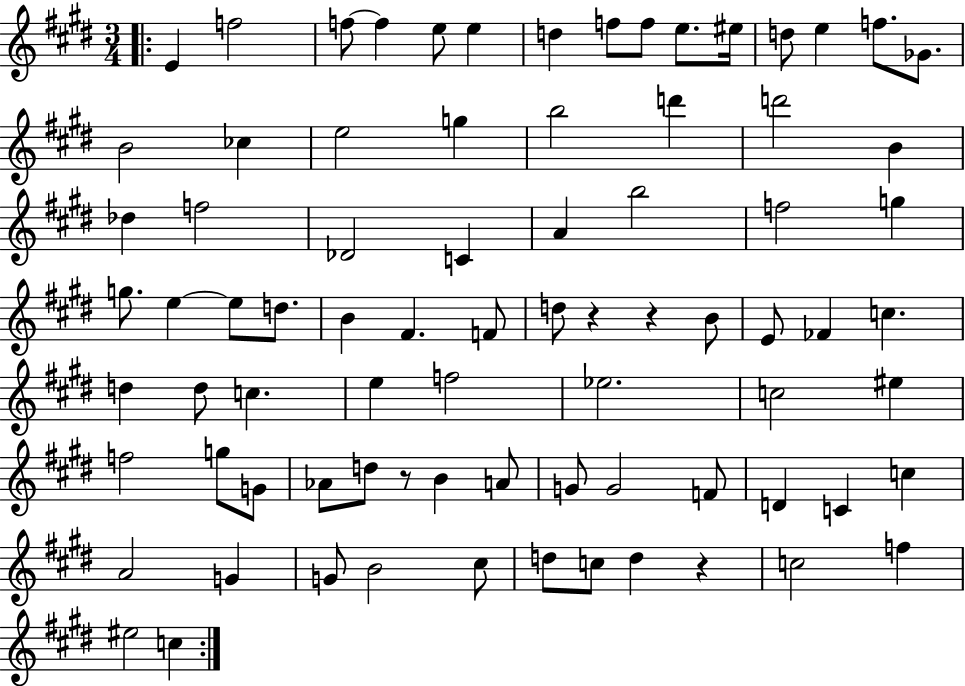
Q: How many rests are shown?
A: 4